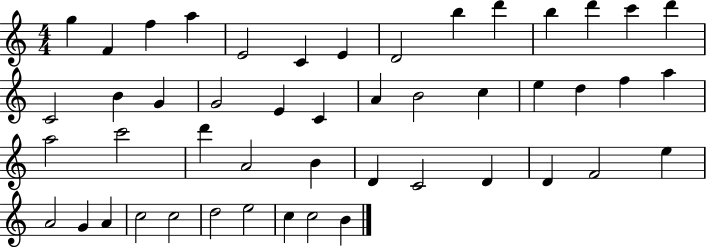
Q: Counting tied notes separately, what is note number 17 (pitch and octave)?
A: G4